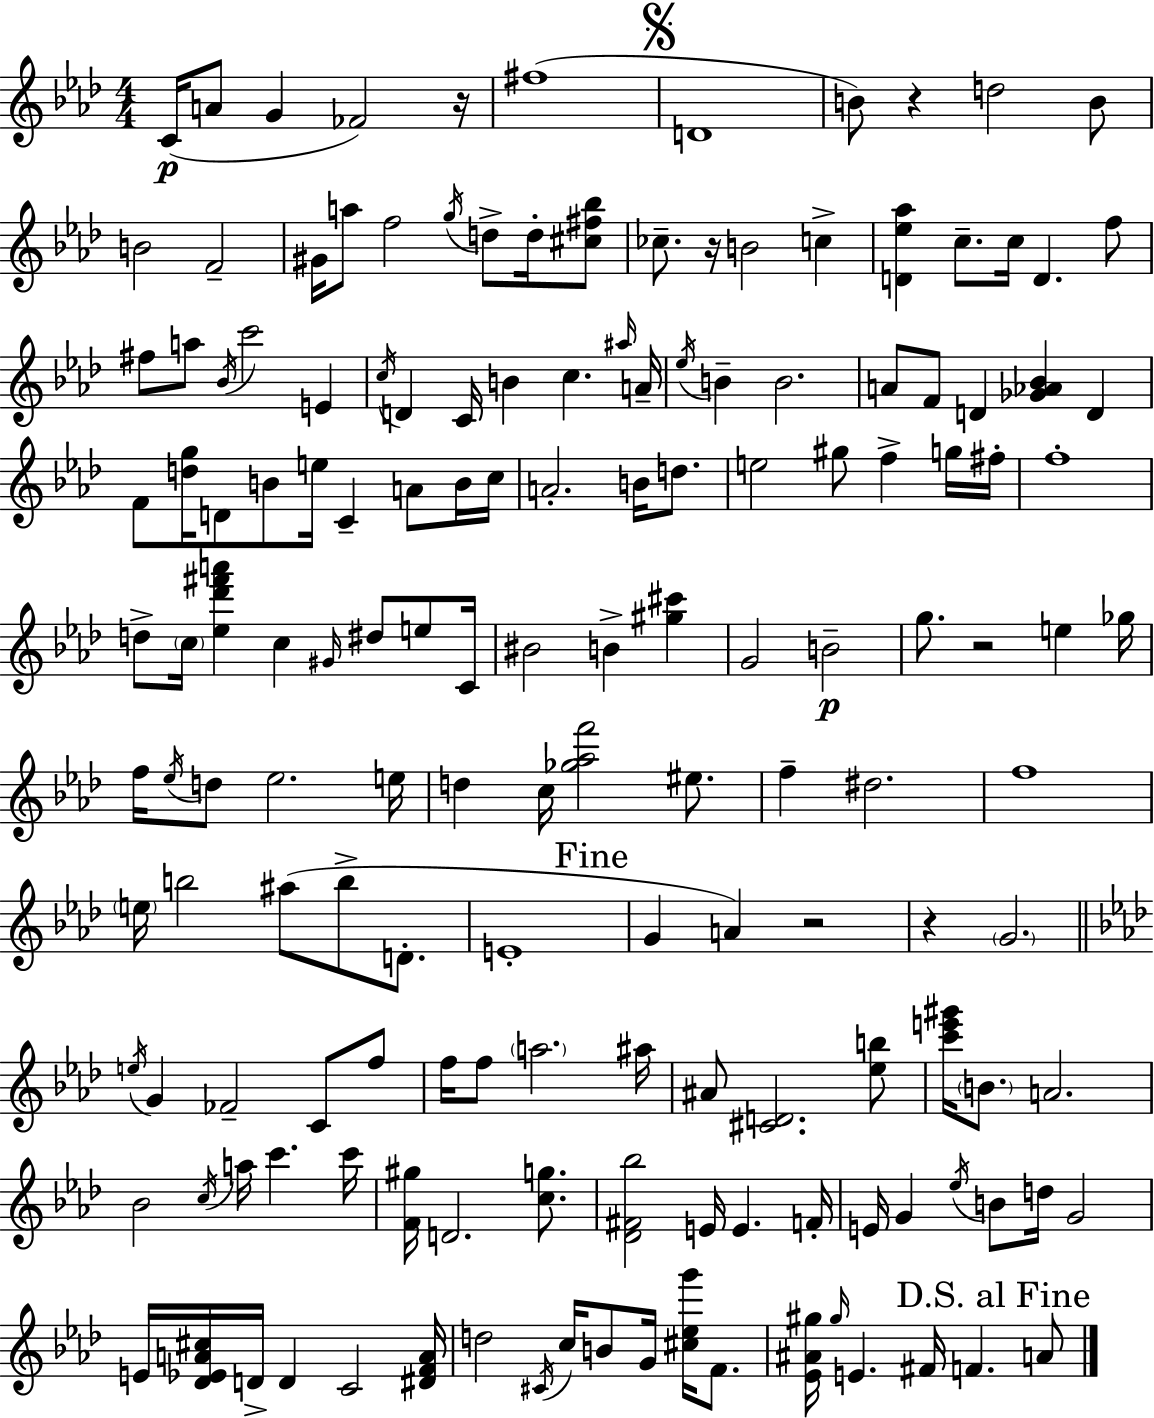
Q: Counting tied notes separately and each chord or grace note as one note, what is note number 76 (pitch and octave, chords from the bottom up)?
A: G4